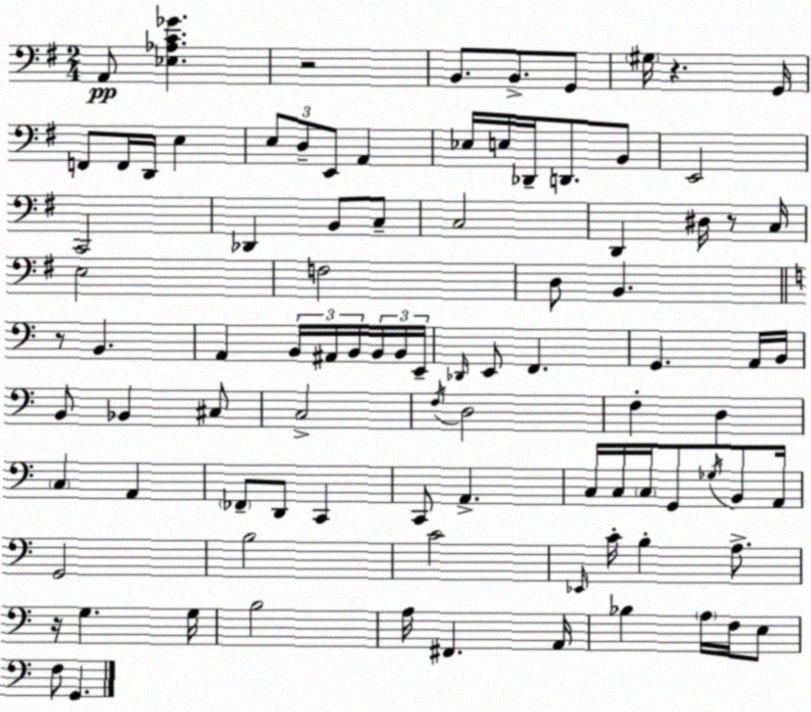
X:1
T:
M:2/4
L:1/8
K:G clef=bass
!pp!A,, [_E,_A,C_G]3 | z4 | B,,3/2 !accent!B,,3/2 G,, | ^G,/2 z3 =G,,/2 |
=F,, =F,,/2 D,,/2 E,2 | (3E, !tenuto!D, E,, A,,2 | _E,/2 =E,/2 !tenuto!_D,,/2 =D,,3/2 B,, | E,,4 |
C,,4 | _D,,2 B,, !tenuto!C, | C,4 | D,,2 ^D,/2 z C,/2 |
E,4 | =F,4 | D, B,,3 ||
K:C clef=bass
z B,,3 | A,,2 (3B,,/2 ^A,,/2 B,,/2 (3B,,/2 B,,/2 !tenuto!E,,/2 | {_D,,/2} E,, F,,3 | G,,3 A,,/2 B,,/2 |
B,, _B,,2 ^C, | !accent!C,4 | {/F,/2} D,4 | .F,2 D,2 |
C,2 A,,2 | !tenuto!_F,, D,, C,,2 | C,, !accent!A,,3 | C,/2 C,/2 C,/2 G,, {/_G,/2} B,, A,,/2 |
G,,4 | B,4 | C4 | {_E,,/2} .C/2 .B,2 !accent!A,3/2 |
z/2 G,3 G,/2 | B,4 | A,/2 ^F,,3 A,,/2 | _B,2 A,/2 F,/2 E, |
F, G,,3 |]